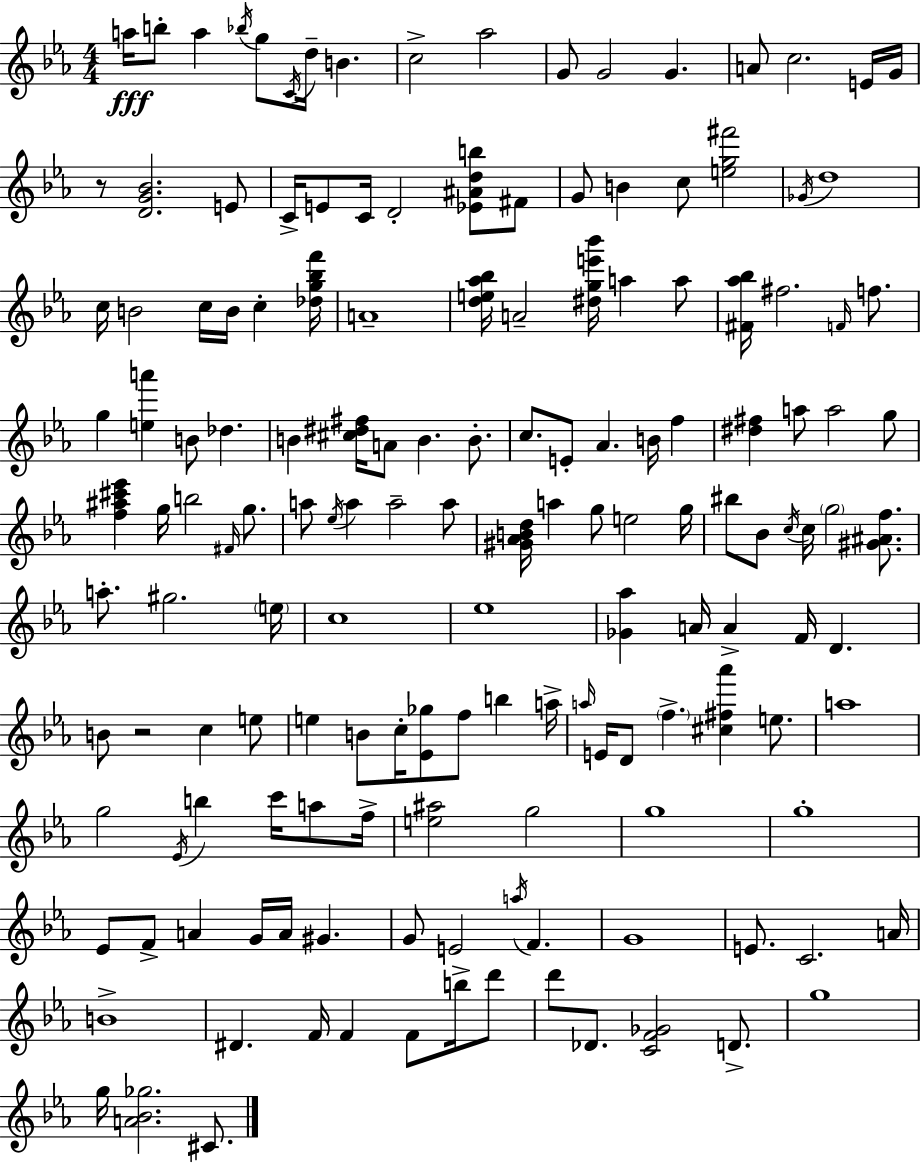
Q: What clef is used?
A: treble